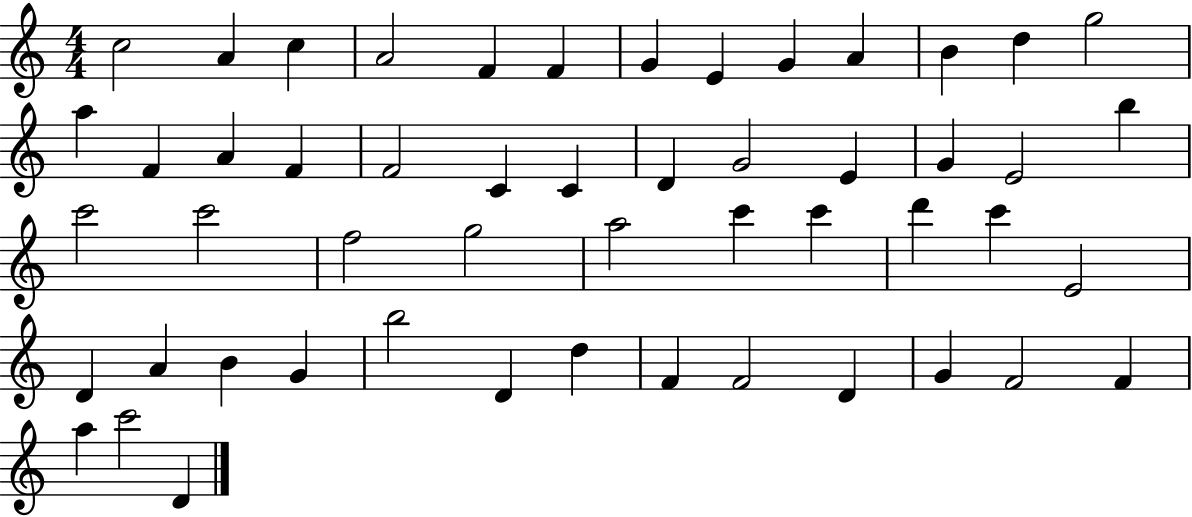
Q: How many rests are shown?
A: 0